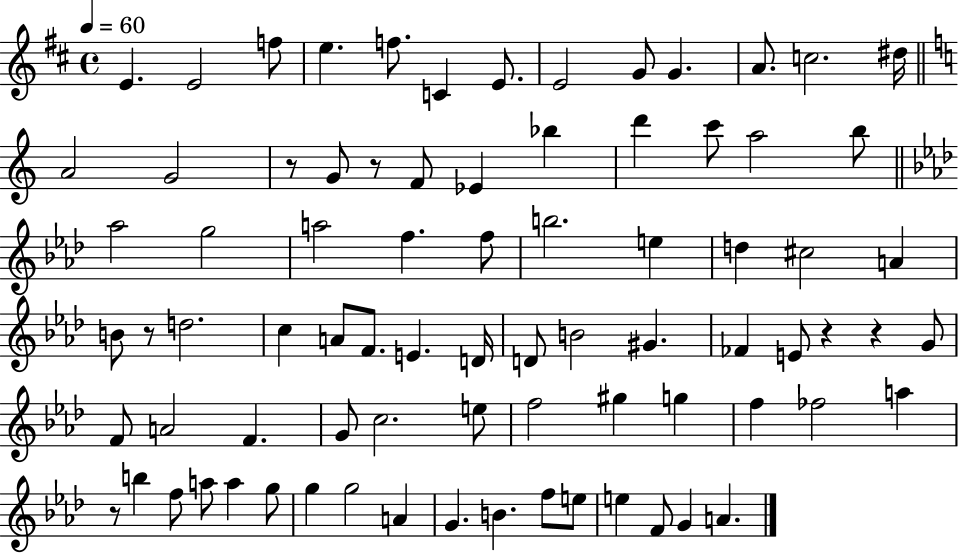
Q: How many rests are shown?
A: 6